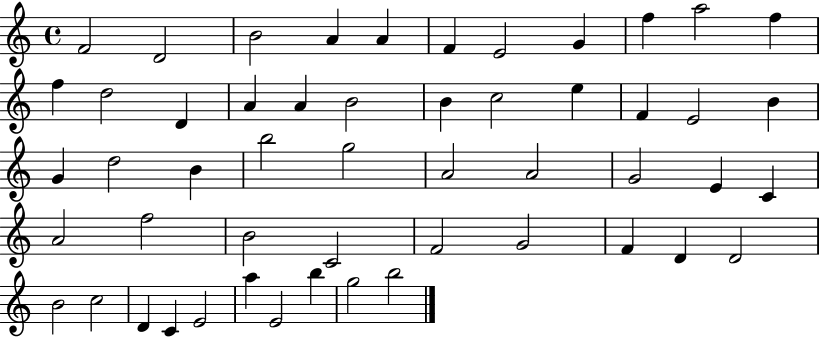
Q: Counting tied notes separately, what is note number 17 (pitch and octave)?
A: B4